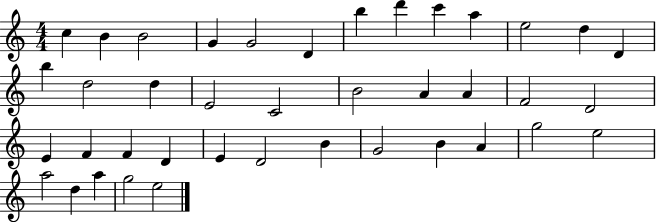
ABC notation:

X:1
T:
M:4/4
L:1/8
K:C
c2 B2 B4 | G2 G4 D2 | b2 d'2 c'2 a2 | e4 d2 D2 |
b2 d4 d2 | E4 C4 | B4 A2 A2 | F4 D4 |
E2 F2 F2 D2 | E2 D4 B2 | G4 B2 A2 | g4 e4 |
a4 d2 a2 | g4 e4 |]